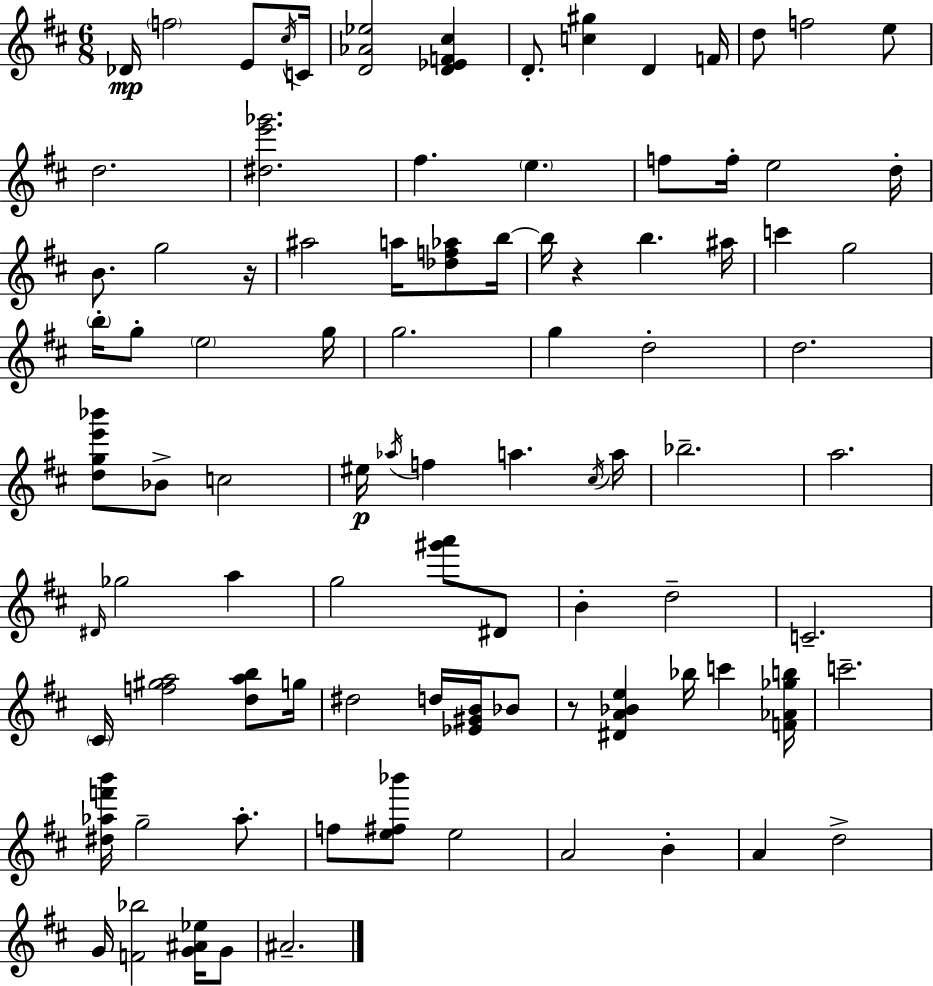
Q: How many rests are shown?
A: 3